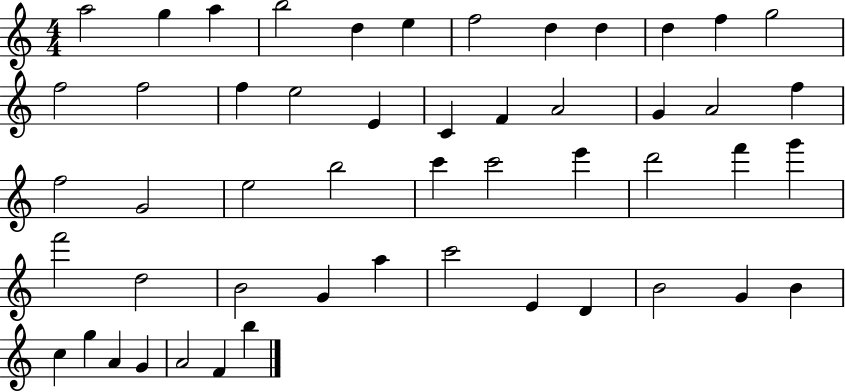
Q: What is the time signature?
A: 4/4